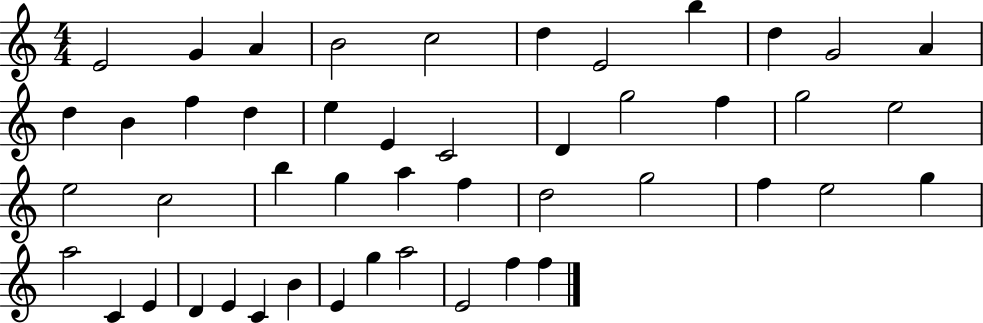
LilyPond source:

{
  \clef treble
  \numericTimeSignature
  \time 4/4
  \key c \major
  e'2 g'4 a'4 | b'2 c''2 | d''4 e'2 b''4 | d''4 g'2 a'4 | \break d''4 b'4 f''4 d''4 | e''4 e'4 c'2 | d'4 g''2 f''4 | g''2 e''2 | \break e''2 c''2 | b''4 g''4 a''4 f''4 | d''2 g''2 | f''4 e''2 g''4 | \break a''2 c'4 e'4 | d'4 e'4 c'4 b'4 | e'4 g''4 a''2 | e'2 f''4 f''4 | \break \bar "|."
}